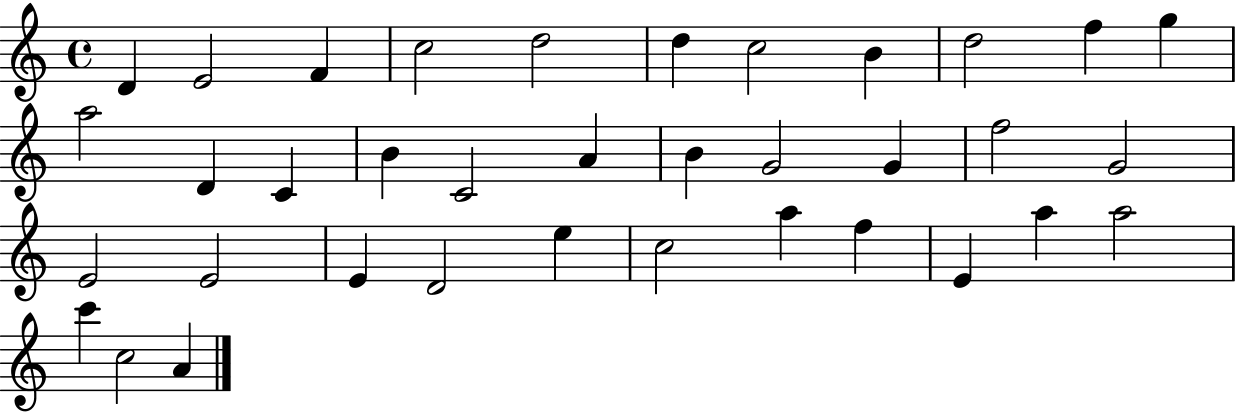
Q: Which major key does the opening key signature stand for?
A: C major